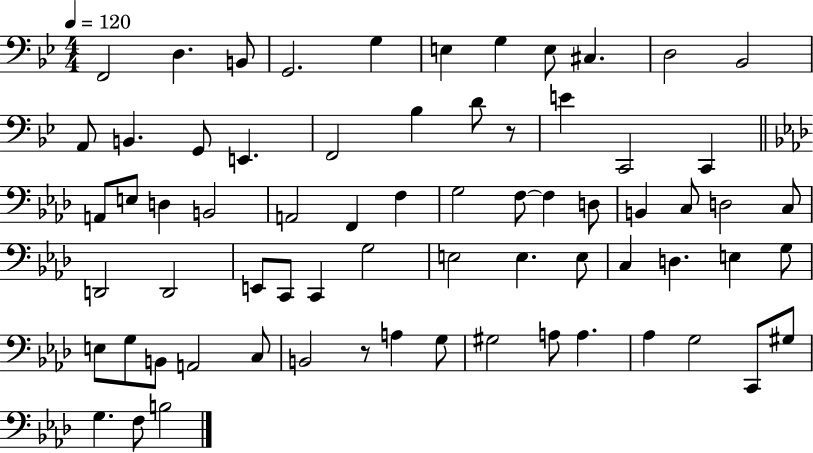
{
  \clef bass
  \numericTimeSignature
  \time 4/4
  \key bes \major
  \tempo 4 = 120
  f,2 d4. b,8 | g,2. g4 | e4 g4 e8 cis4. | d2 bes,2 | \break a,8 b,4. g,8 e,4. | f,2 bes4 d'8 r8 | e'4 c,2 c,4 | \bar "||" \break \key f \minor a,8 e8 d4 b,2 | a,2 f,4 f4 | g2 f8~ f4 d8 | b,4 c8 d2 c8 | \break d,2 d,2 | e,8 c,8 c,4 g2 | e2 e4. e8 | c4 d4. e4 g8 | \break e8 g8 b,8 a,2 c8 | b,2 r8 a4 g8 | gis2 a8 a4. | aes4 g2 c,8 gis8 | \break g4. f8 b2 | \bar "|."
}